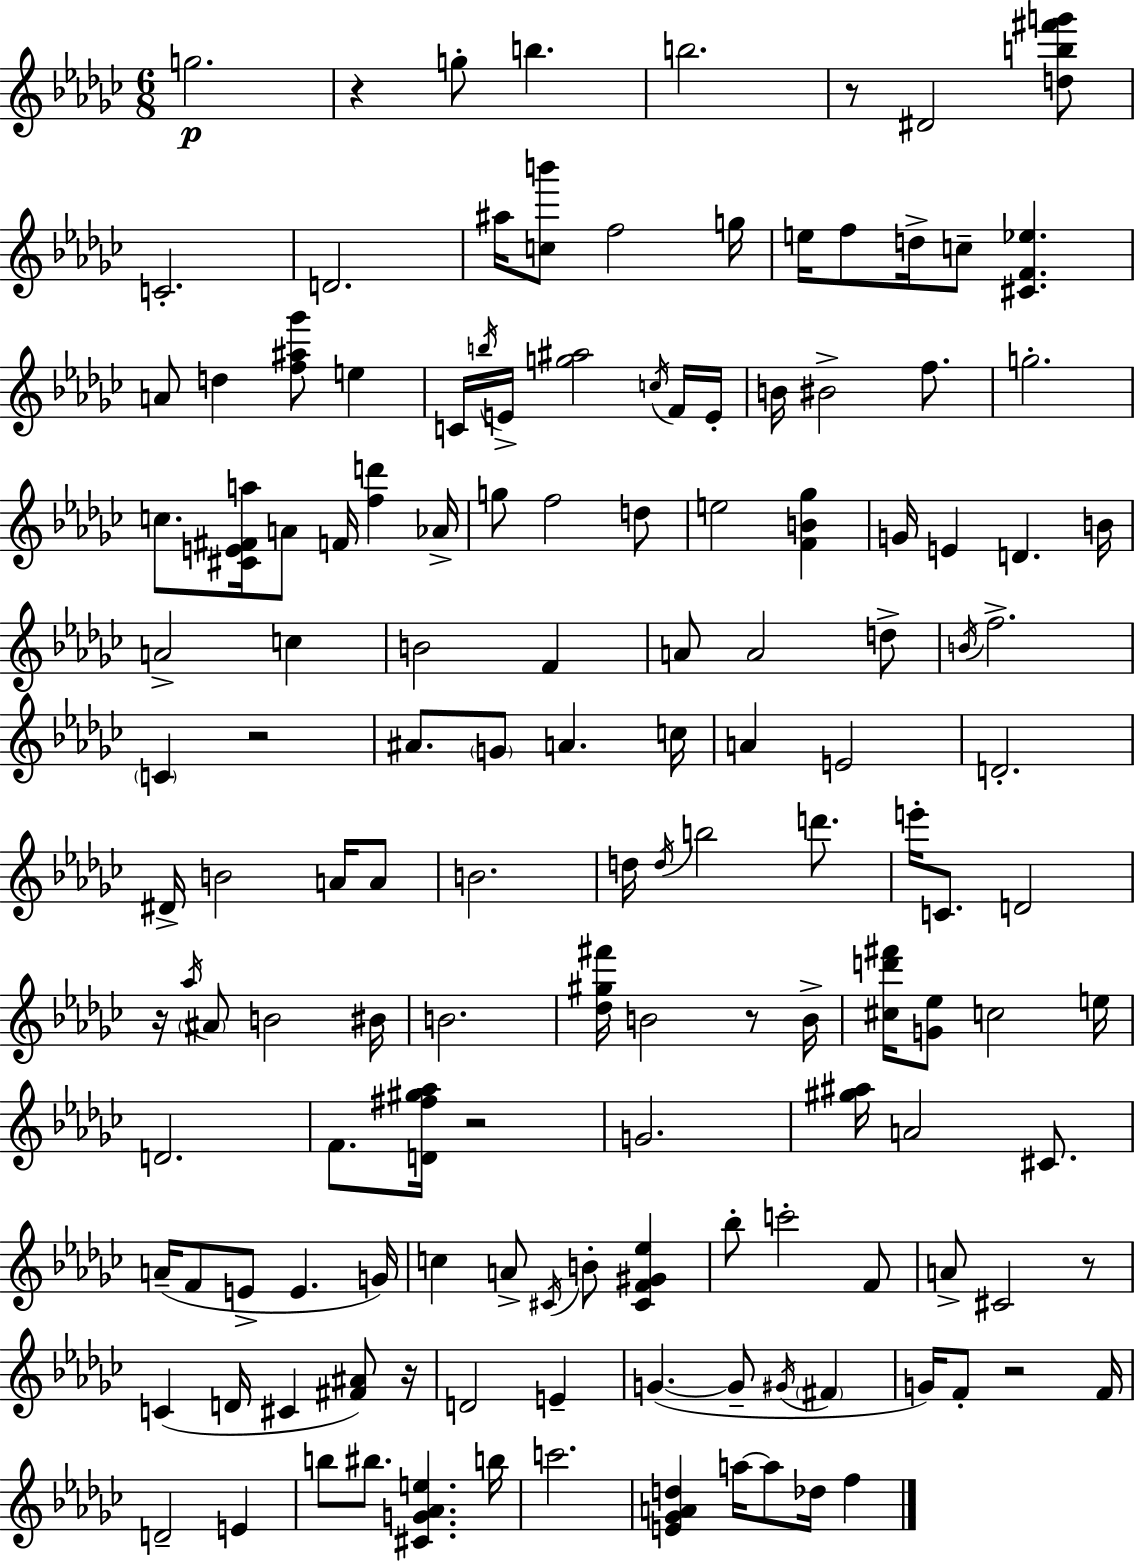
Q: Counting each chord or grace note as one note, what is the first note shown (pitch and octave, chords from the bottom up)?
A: G5